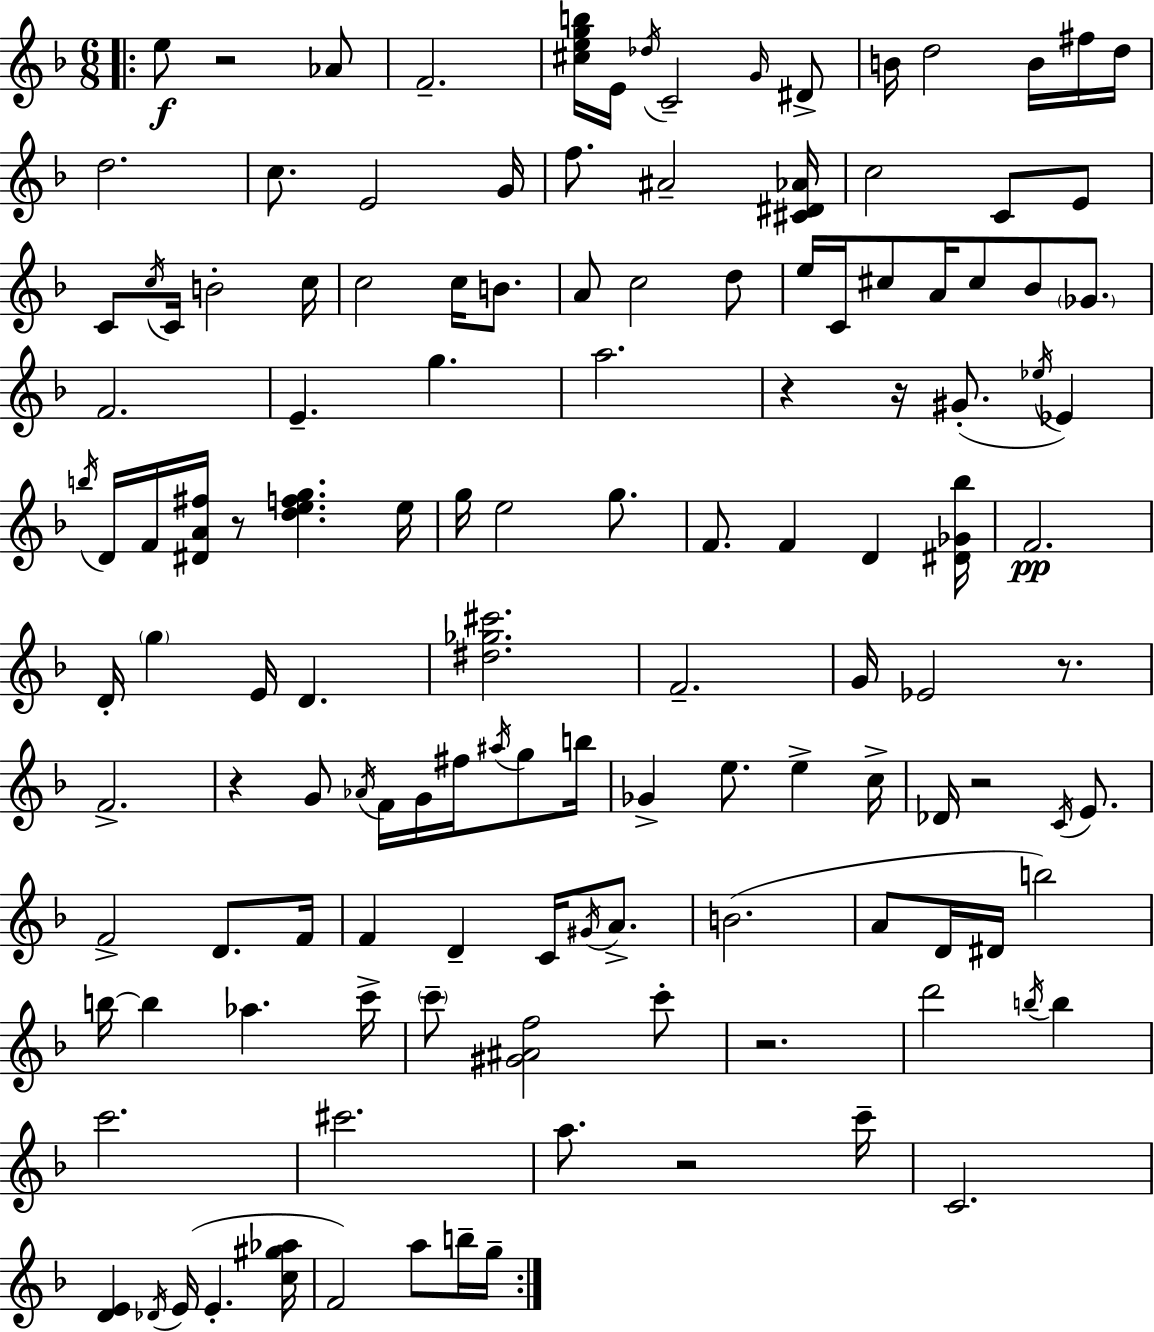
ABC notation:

X:1
T:
M:6/8
L:1/8
K:Dm
|: !f!e z4 _A | !tenuto!F6 | [^ceg=b]/2 E/2 {/_d/2} !tenuto!=C4 {G/2} !accent!^D | =B/2 d4 =B/2 ^f/2 d/2 |
d6 | c3/2 E4 G/2 | f3/2 !tenuto!^A4 [^C^D_A]/2 | c4 C E |
C {/c/2} C/2 .=B4 c/2 | c4 c/2 =B3/2 | A c4 d | e/2 C/2 ^c A/2 ^c B _G3/2 |
F6 | !tenuto!E3 g3 | a6 | z2 z/2 (.^G3/2 {/_e/2} _E2) |
{/=b/2} D/2 F/2 [^DA^f]/2 z [=de=fg]3 e/2 | g/2 e4 g3/2 | F3/2 F2 D2 [^D_Gb]/2 | !pp!F6 |
.D/2 g2 E/2 D3 | [^d_g^c']6 | !tenuto!F6 | G/2 _E4 z3/2 |
!accent!F6 | z2 G {/_A/2} F/2 G/2 ^f/2 {/^a/2} g =b/2 | !accent!_G2 e3/2 !accent!e2 !accent!c/2 | _D/2 z4 {/C/2} E3/2 |
!accent!F4 D3/2 F/2 | F2 !tenuto!D2 C/2 {/^G/2} !accent!A3/2 | (=B6 | A D/2 ^D/2 =b4) |
=b/2- =b2 _a3 !accent!c'/2 | !tenuto!c' [^G^Af]4 .c' | z6 | d'4 {/=b/2} =b2 |
c'6 | ^c'6 | a3/2 z4 !tenuto!c'/2 | C6 |
[DE]2 {/_D/2} (E/2 .E3 [c^g_a]/2 | F4) a !tenuto!=b/2 !tenuto!g/2 :|